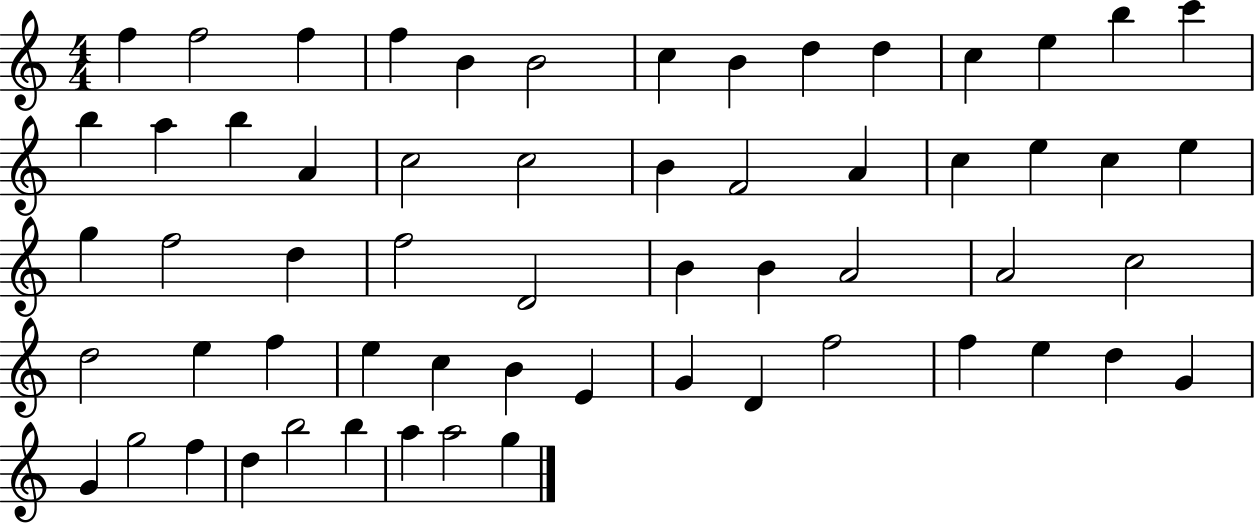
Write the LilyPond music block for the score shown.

{
  \clef treble
  \numericTimeSignature
  \time 4/4
  \key c \major
  f''4 f''2 f''4 | f''4 b'4 b'2 | c''4 b'4 d''4 d''4 | c''4 e''4 b''4 c'''4 | \break b''4 a''4 b''4 a'4 | c''2 c''2 | b'4 f'2 a'4 | c''4 e''4 c''4 e''4 | \break g''4 f''2 d''4 | f''2 d'2 | b'4 b'4 a'2 | a'2 c''2 | \break d''2 e''4 f''4 | e''4 c''4 b'4 e'4 | g'4 d'4 f''2 | f''4 e''4 d''4 g'4 | \break g'4 g''2 f''4 | d''4 b''2 b''4 | a''4 a''2 g''4 | \bar "|."
}